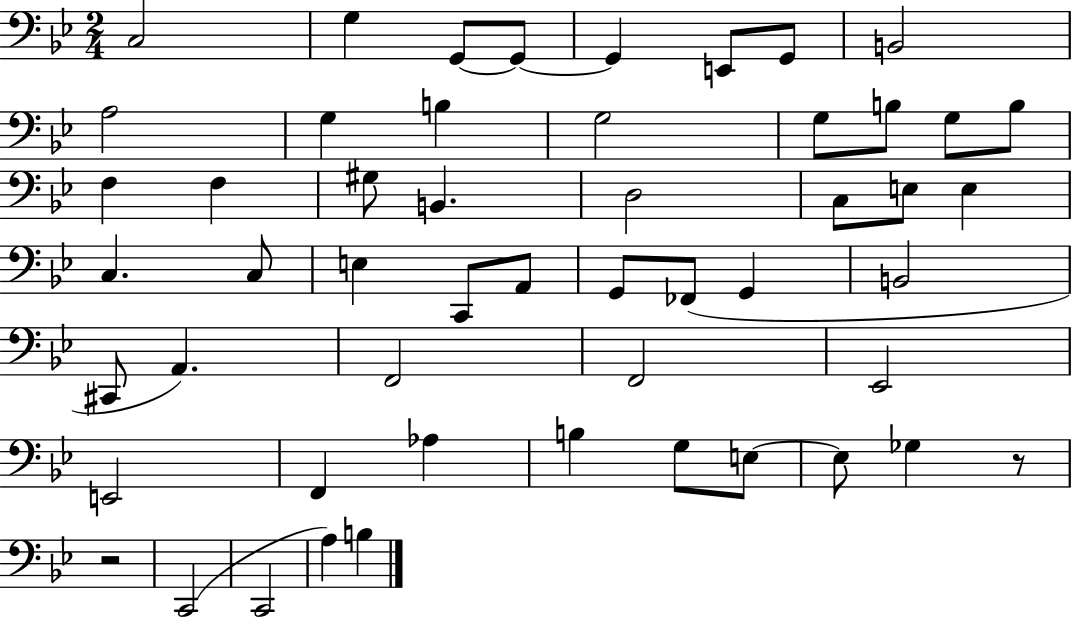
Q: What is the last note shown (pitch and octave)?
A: B3